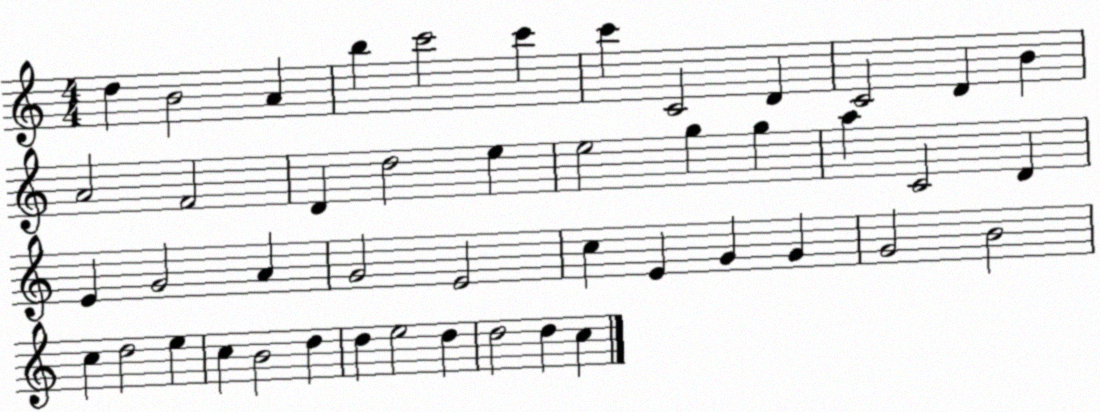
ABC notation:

X:1
T:
M:4/4
L:1/8
K:C
d2 B4 A2 | b2 c'4 c'2 | c'2 C4 D2 | C4 D2 B2 |
A4 F4 | D2 d4 e2 | e4 g2 g2 | a2 C4 D2 |
E2 G4 A2 | G4 E4 | c2 E2 G2 G2 | G4 B4 |
c2 d4 e2 | c2 B4 d2 | d2 e4 d2 | d4 d2 c2 |]